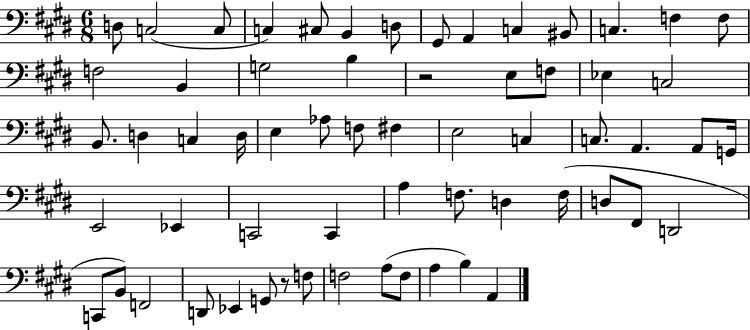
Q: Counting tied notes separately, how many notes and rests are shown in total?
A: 62